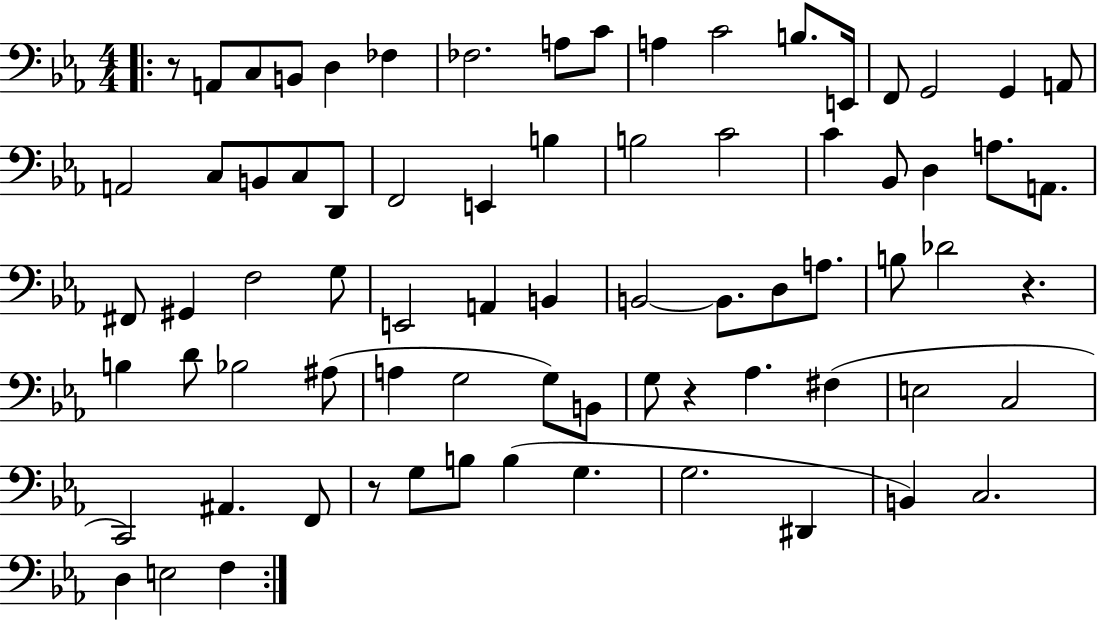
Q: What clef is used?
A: bass